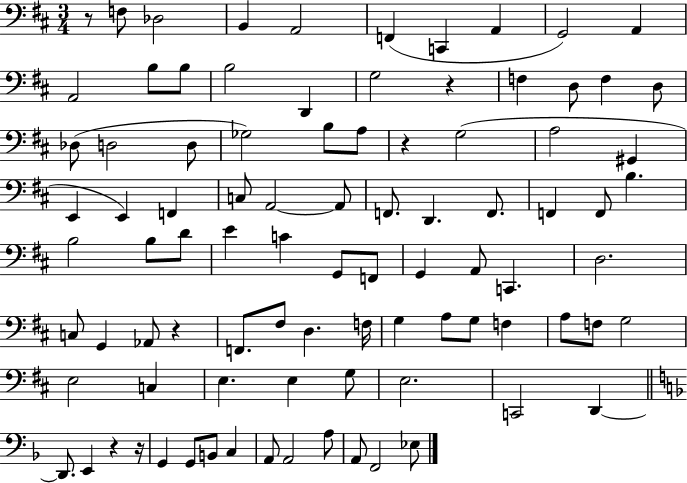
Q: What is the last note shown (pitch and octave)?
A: Eb3